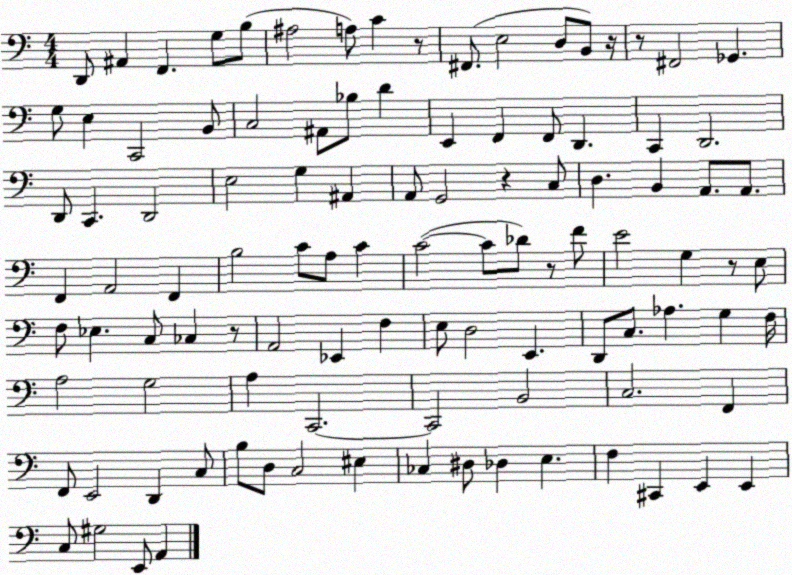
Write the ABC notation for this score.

X:1
T:
M:4/4
L:1/8
K:C clef=bass
D,, ^A,,2 F,,3 G, (B, | ^A,4 =A,) C2 z | (^F,,3/2 E,4 D, B,,) z/2 | z ^F,,4 _G,,3 |
G, E,2 C,,4 B,, | C,4 ^A,, _B, D2 | E,,2 F,,2 F,, D,,3 | C,,2 D,,6 |
D,, C,,3 D,,4 | E,4 G,2 ^A,,2 | A,, G,,4 z2 C, | D,3 B,,2 A,,3/2 A,,3/2 |
F,,2 A,,4 F,,2 | B,4 C A, C2 | (C4- C _D) z F | E4 G,2 z E, |
F, _E,3 C, _C,2 z | A,,4 _E,,2 F,2 | E, D,4 E,,3 | D,, C,3/2 _A,3 G,2 F,/2 |
A,4 G,4 | A,2 C,,6- | C,,4 B,,4 | C,6 F,,2 |
F,, E,,4 D,,2 C, | B, D, C,4 ^E,2 | _C,2 ^D, _D,2 E,3 | F,2 ^C,,2 E,,2 E,,2 |
C, ^G,4 E,, A,,2 |]